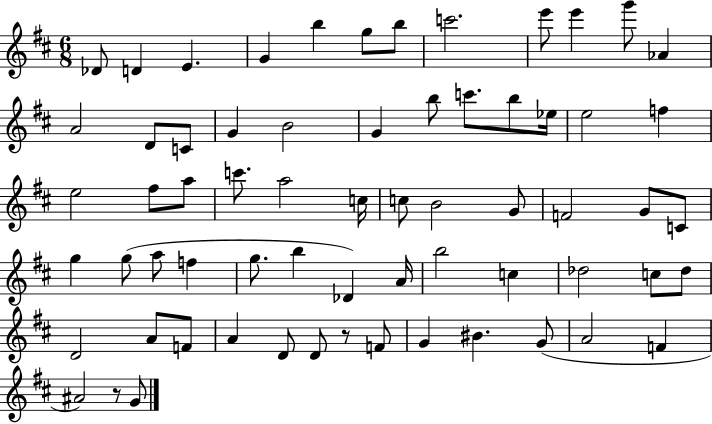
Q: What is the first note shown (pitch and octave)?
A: Db4